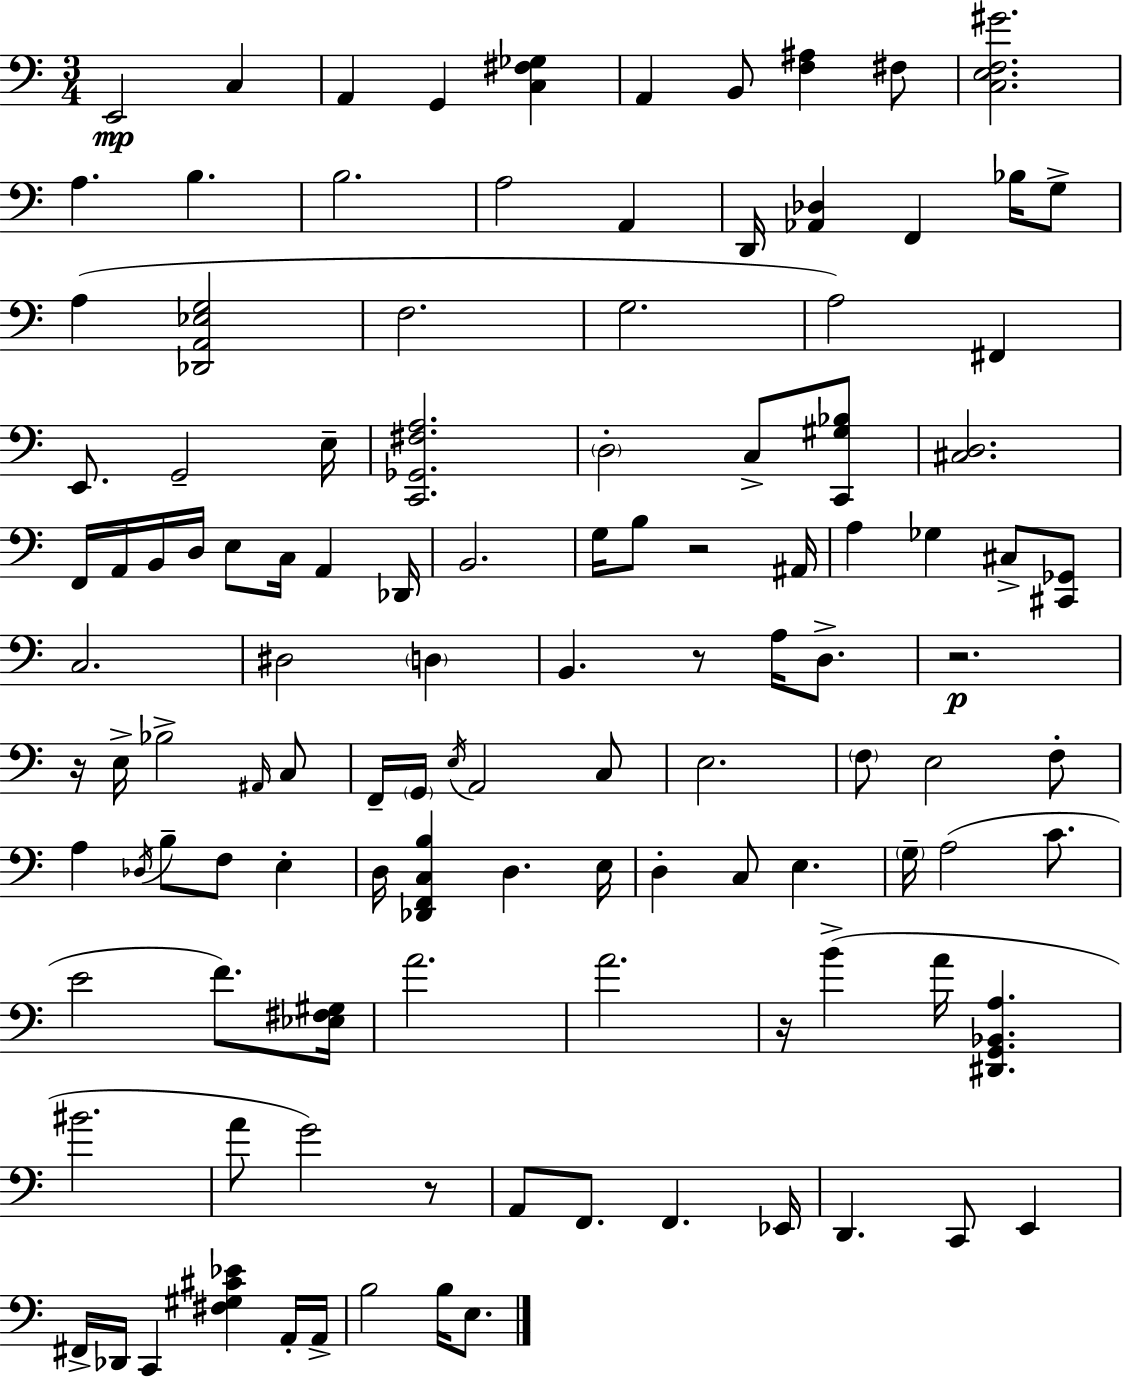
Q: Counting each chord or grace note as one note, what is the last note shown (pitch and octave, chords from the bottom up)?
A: E3